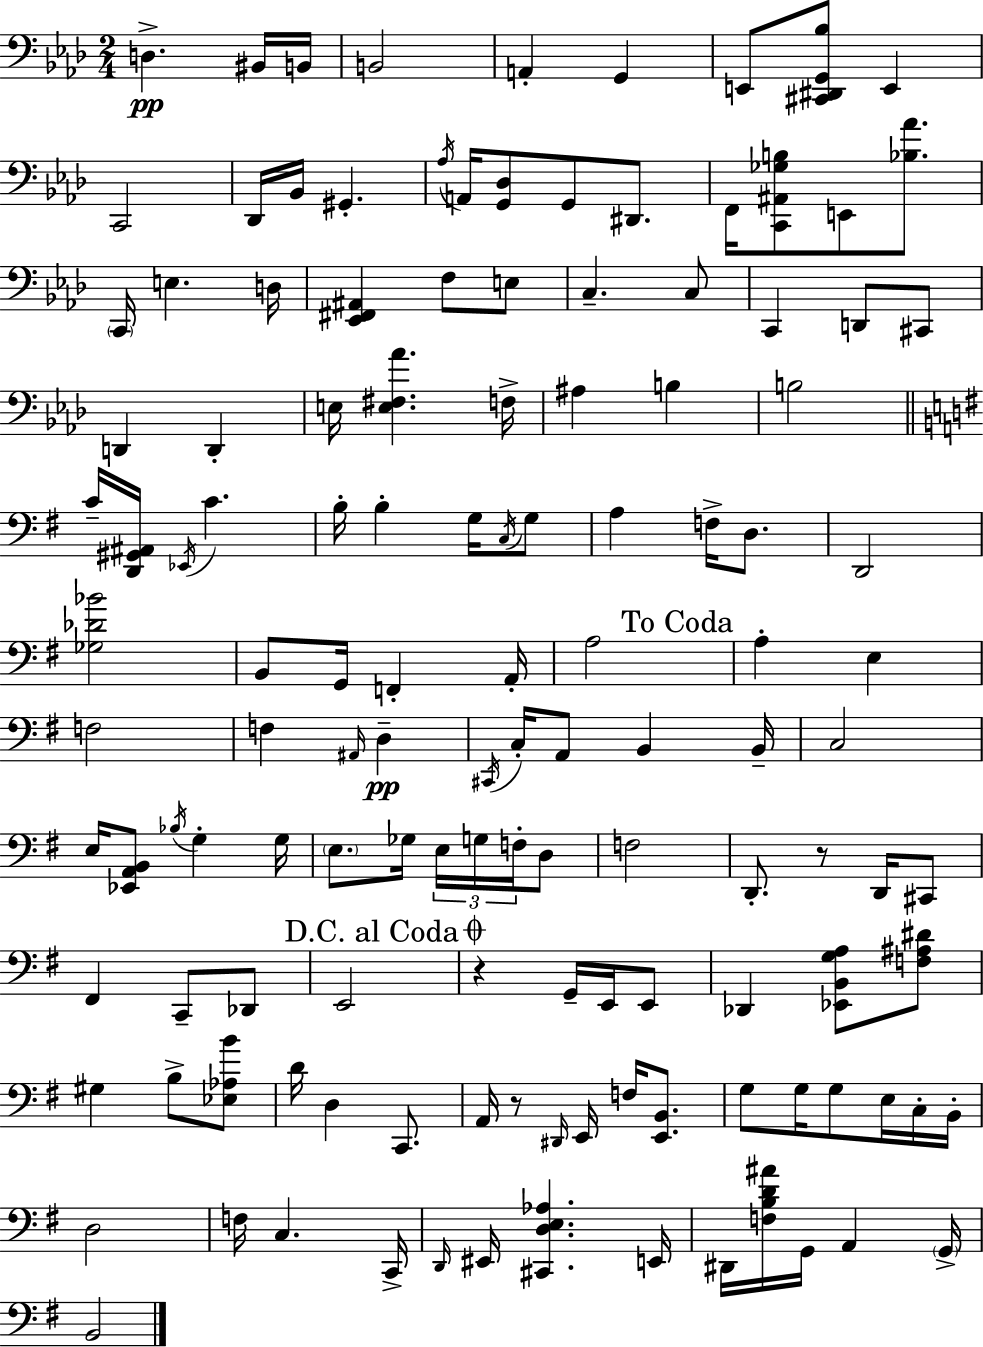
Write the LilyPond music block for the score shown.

{
  \clef bass
  \numericTimeSignature
  \time 2/4
  \key f \minor
  d4.->\pp bis,16 b,16 | b,2 | a,4-. g,4 | e,8 <cis, dis, g, bes>8 e,4 | \break c,2 | des,16 bes,16 gis,4.-. | \acciaccatura { aes16 } a,16 <g, des>8 g,8 dis,8. | f,16 <c, ais, ges b>8 e,8 <bes aes'>8. | \break \parenthesize c,16 e4. d16 | <ees, fis, ais,>4 f8 e8 | c4.-- c8 | c,4 d,8 cis,8 | \break d,4 d,4-. | e16 <e fis aes'>4. f16-> | ais4 b4 | b2 | \break \bar "||" \break \key e \minor c'16-- <d, gis, ais,>16 \acciaccatura { ees,16 } c'4. | b16-. b4-. g16 \acciaccatura { c16 } g8 | a4 f16-> d8. | d,2 | \break <ges des' bes'>2 | b,8 g,16 f,4-. a,16-. | a2 | \once \override Score.RehearsalMark.break-visibility = #begin-of-line-invisible \once \override Score.RehearsalMark.self-alignment-X = #RIGHT \mark "To Coda" a4-. e4 | \break f2 | f4 \grace { ais,16 } d4--\pp | \acciaccatura { cis,16 } c16-. a,8 b,4 b,16-- | c2 | \break e16 <ees, a, b,>8 \acciaccatura { bes16 } g4-. g16 | \parenthesize e8. ges16 \tuplet 3/2 { e16 g16 f16-. } d8 | f2 | d,8.-. r8 d,16 cis,8 | \break fis,4 c,8-- des,8 | e,2 | \once \override Score.RehearsalMark.break-visibility = #begin-of-line-invisible \once \override Score.RehearsalMark.self-alignment-X = #RIGHT \mark "D.C. al Coda" <>^\markup { \musicglyph "scripts.coda" } r4 g,16-- e,16 e,8 | des,4 <ees, b, g a>8 <f ais dis'>8 | \break gis4 b8-> <ees aes b'>8 | d'16 d4 c,8. | a,16 r8 \grace { dis,16 } e,16 f16 <e, b,>8. | g8 g16 g8 e16 c16-. b,16-. | \break d2 | f16 c4. c,16-> | \grace { d,16 } eis,16 <cis, d e aes>4. e,16 | dis,16 <f b d' ais'>16 g,16 a,4 \parenthesize g,16-> | \break b,2 | \bar "|."
}